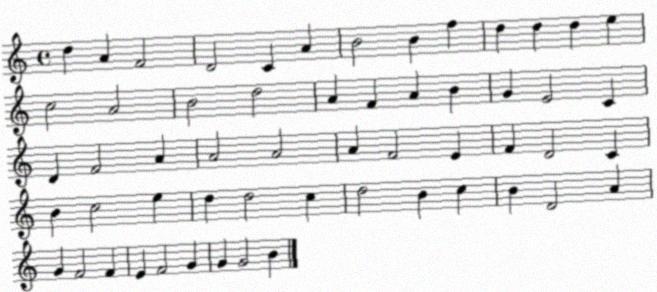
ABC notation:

X:1
T:
M:C
L:1/8
K:C
d2 A2 F4 | D4 C2 A2 | B4 B2 f2 | d2 d2 d2 e2 |
c4 A4 | B4 d4 | A2 F2 A2 B2 | G2 E4 C2 |
D2 F4 A2 | A4 A4 | A2 F4 E2 | F2 D4 C2 |
B2 c4 e2 | d2 d4 c2 | d4 B2 c2 | B2 D4 A2 |
G2 F4 F2 | E2 F4 G2 | G2 G4 B2 |]